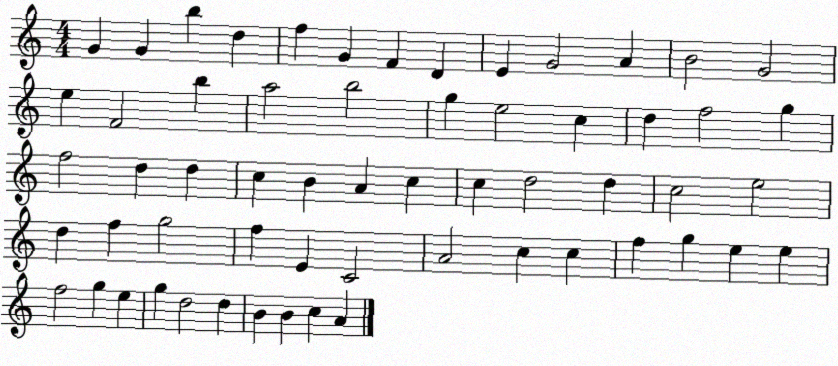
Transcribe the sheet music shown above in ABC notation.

X:1
T:
M:4/4
L:1/8
K:C
G2 G2 b2 d2 | f2 G2 F2 D2 | E2 G4 A2 | B4 G4 |
e2 F4 b2 | a4 b4 | g2 e4 c2 | d2 f4 g2 |
f4 d2 d2 | c2 B2 A2 c2 | c2 d4 d2 | c4 e4 |
d2 f2 g4 | f2 E2 C4 | A4 c2 c2 | f2 g2 e2 e2 |
f4 g2 e2 | g2 d4 d2 | B2 B2 c2 A2 |]